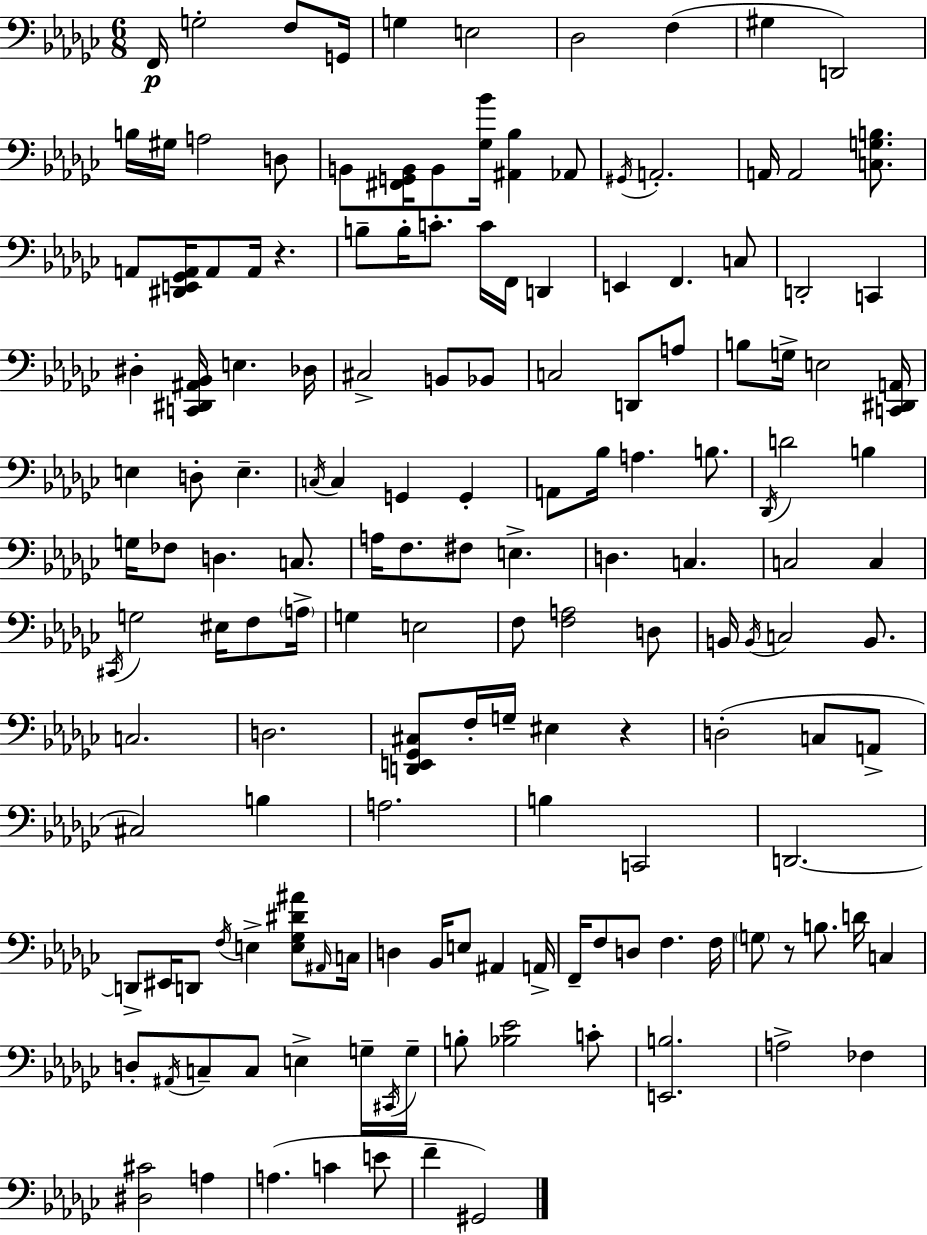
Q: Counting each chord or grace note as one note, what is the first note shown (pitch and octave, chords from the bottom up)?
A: F2